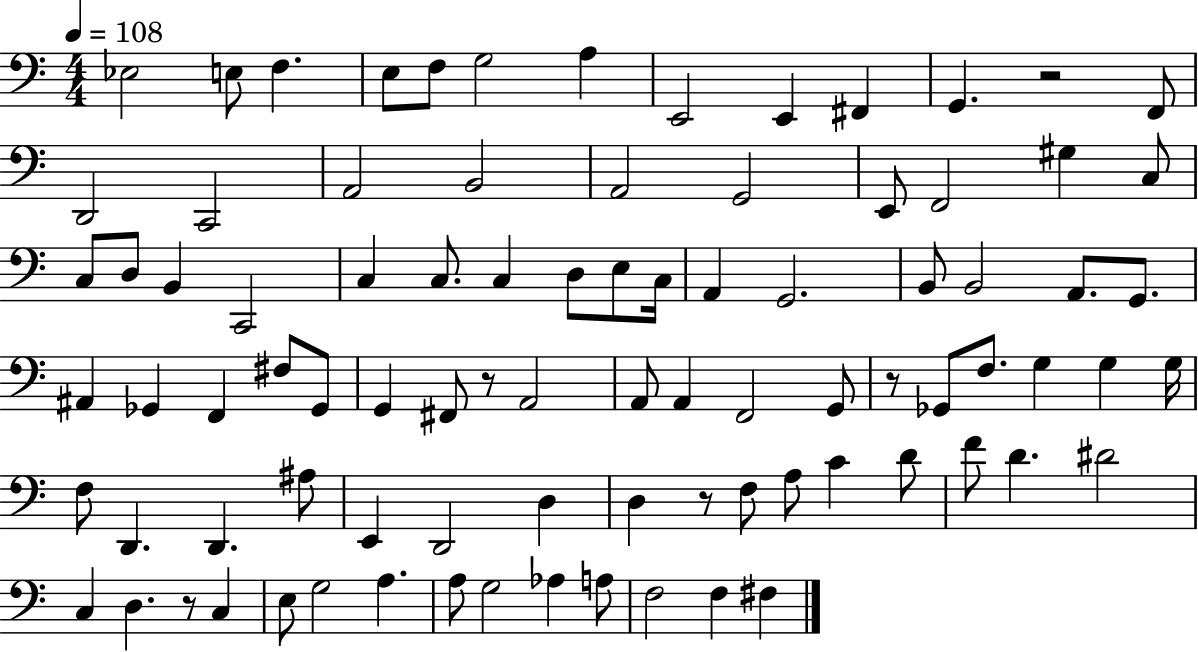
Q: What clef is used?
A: bass